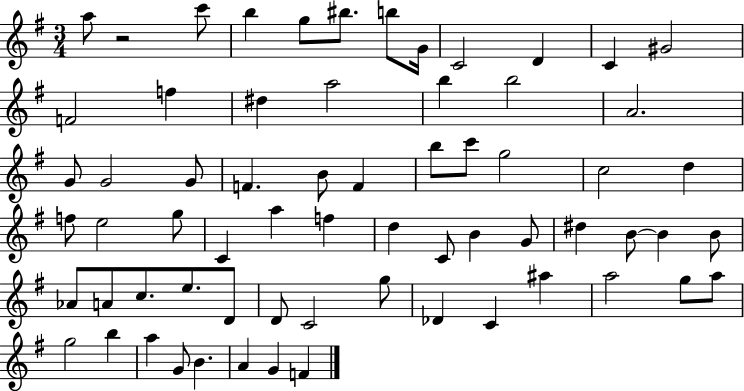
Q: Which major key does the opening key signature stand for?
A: G major